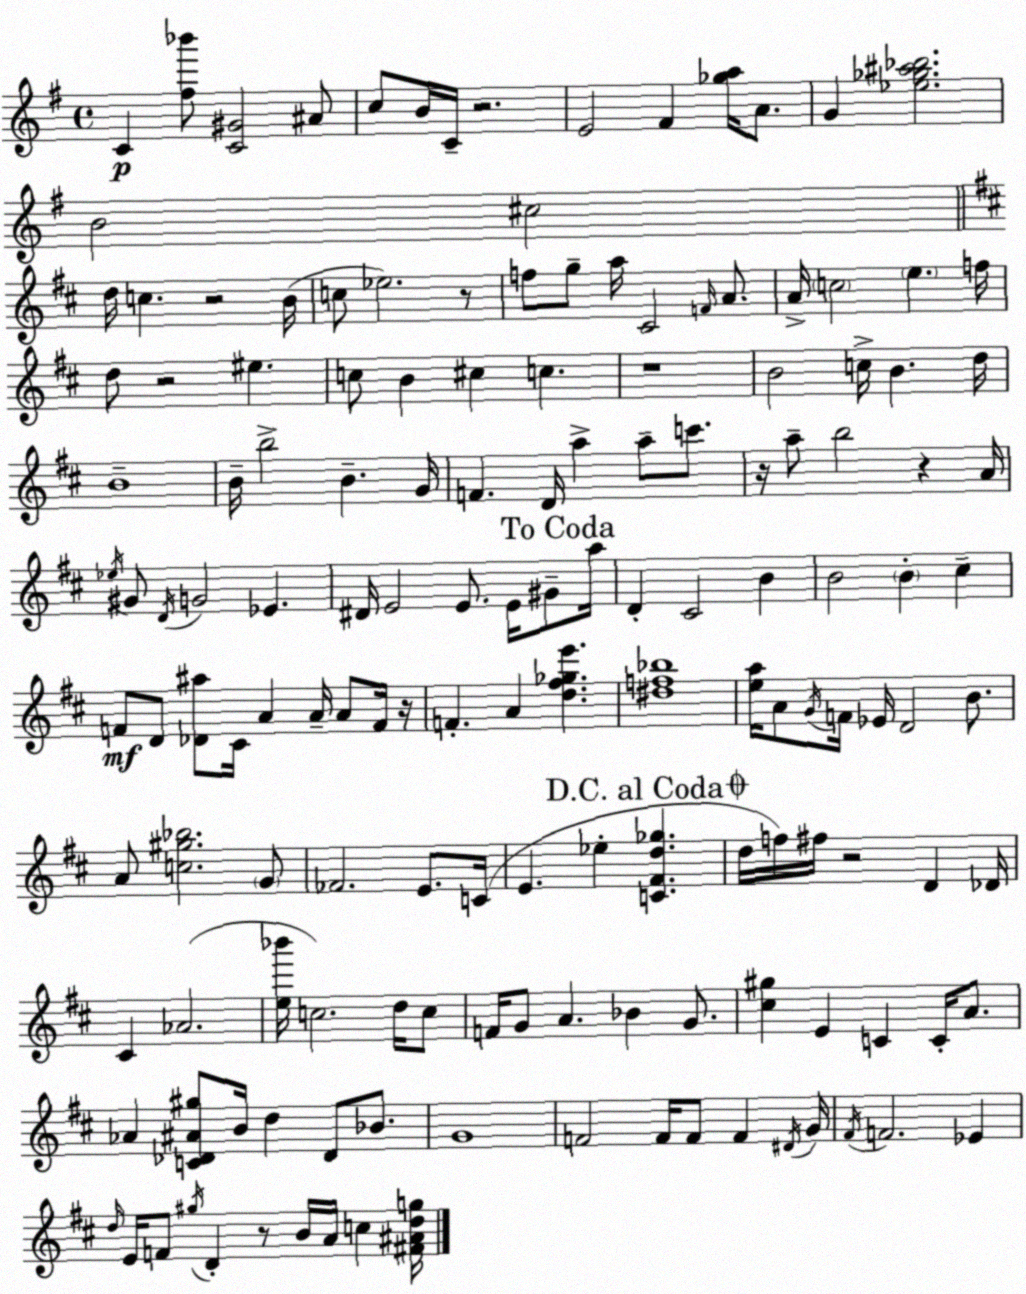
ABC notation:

X:1
T:
M:C
L:1/8
K:Em
!p!C2 [f_b'] [C^G]4 ^A | c B/2 !tenuto!C/2 z6 | E4 F2 [_ga]/2 A3/2 | G2 [_e_g^a_b]6 |
B4 ^c4 ||
K:D
d/2 =c3 z4 (B/2 | =c _e6) z | =f !tenuto!g a/2 C4 {=F/2} A3/2 | !accent!A/2 =c4 e3 =f/2 |
d z4 ^e3 | =c B2 ^c2 =c3 | z8 | B4 !accent!=c/2 B3 d/2 |
!tenuto!B8 | !tenuto!B/2 !accent!b4 !tenuto!B3 G/2 | =F3 D/2 !accent!a2 !tenuto!a =c'3/2 | z/2 !tenuto!a b4 z2 A/2 |
{/_e/2} ^G {/D/2} =G4 _E3 | ^D/2 E4 E3/2 E/2 !tenuto!^G a/2 "^To Coda"| .D2 C4 B2 | B4 .B2 !tenuto!c2 |
!mf!=F D [_D^a] C/2 =A2 !tenuto!=A/2 =A =F/2 z/2 | .=F3 A2 [d^f_ge']3 | [^d=f_b]8 | [ea]/2 A {/G/2} =F/2 _E/2 D4 B3/2 |
A [=c^g_b]6 =G | _F6 E3/2 (=C/2 | E3 ._e2 [=CFd_g]3 "^D.C. al Coda"| !coda!d/2 =f/2) ^f/2 z4 D2 _D/2 |
C2 (_A6 | [e_b']/2 =c6) d/2 =c | =F/2 G A3 _B2 G3/2 | [c^g]2 E2 =C2 .=C/2 A3/2 |
_A2 [=C_D^A^g] B/2 =d2 _D _B3/2 | G8 | =F4 =F/2 =F =F2 {/^D/2} G/2 | {/F/2} =F6 _E2 |
{d/2} E/2 =F {/^g/2} .D2 z B/2 A/2 =c2 [^F^Ad=g]/2 |]